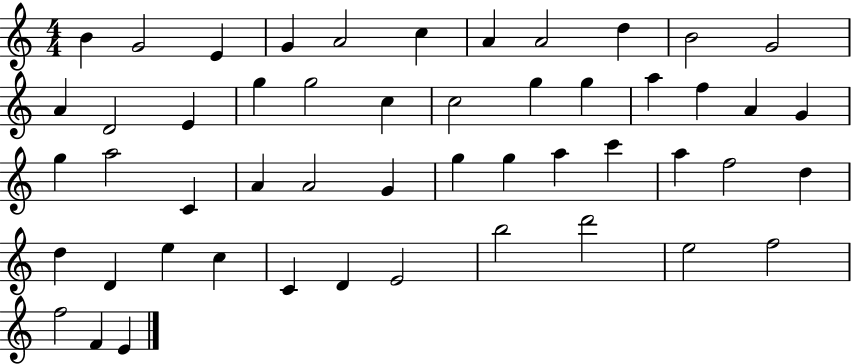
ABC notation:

X:1
T:
M:4/4
L:1/8
K:C
B2 G4 E2 | G2 A4 c2 | A2 A4 d2 | B4 G4 |
A2 D4 E2 | g2 g4 c2 | c4 g2 g2 | a2 f2 A2 G2 |
g2 a4 C2 | A2 A4 G2 | g2 g2 a2 c'2 | a2 f4 d2 |
d2 D2 e2 c2 | C2 D2 E4 | b4 d'4 | e4 f4 |
f4 F2 E2 |]